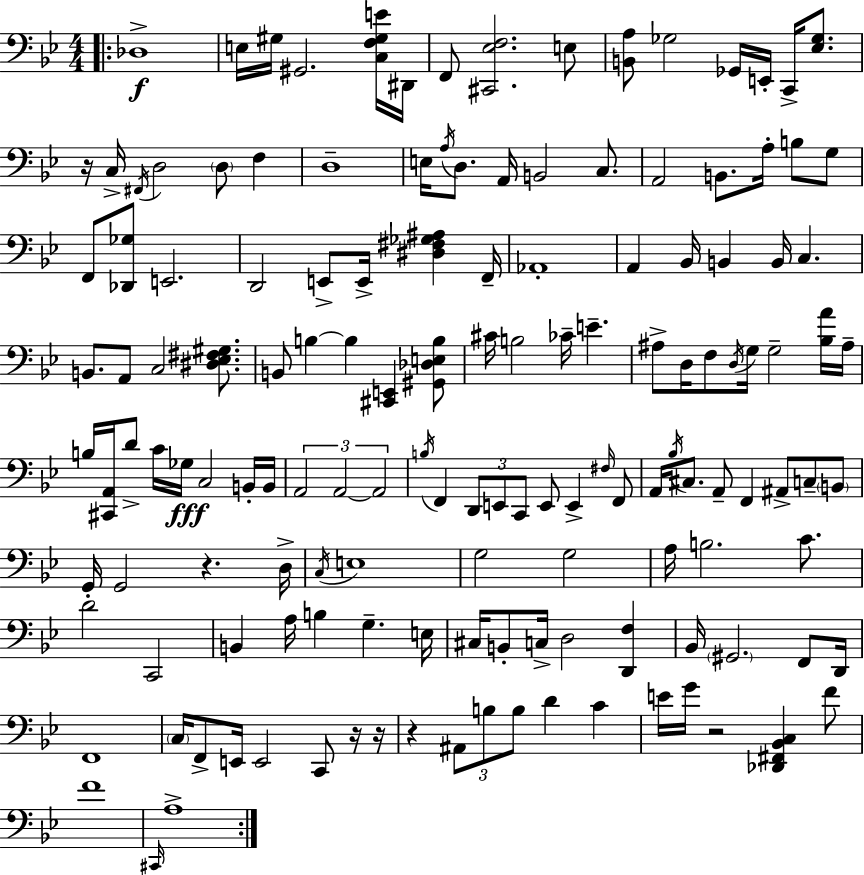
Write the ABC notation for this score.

X:1
T:
M:4/4
L:1/8
K:Bb clef=bass
|: !f!!accent!_D,8 | =E,/2 ^G,/2 ^G,,6 [C,F,^G,=E]/2 ^D,,/2 | F,, [^C,,E,F,]6 =E, | [=B,,A,] _G,4 _G,,/2 .=E,,/2 !accent!C,,/2 [_E,_G,]3/2 |
z/2 !accent!C,/2 {/^F,,/2} D,4 D, =F,2 | !tenuto!D,8 | =E,/2 {/A,/2} D,3/2 A,,/2 =B,,4 C,3/2 | A,,4 =B,,3/2 .A,/2 =B, G, |
F,, [_D,,_G,] =E,,6 | D,,4 !accent!=E,, !accent!=E,,/2 [^D,^F,_G,^A,]2 !tenuto!=F,,/2 | ._A,,8 | A,,2 B,,/2 =B,,2 =B,,/2 C,3 |
=B,,3/2 A,, C,4 [^D,E,^F,^G,]3/2 | =B,, =B,2- =B,2 [^C,,=E,,]2 [^G,,_D,=E,=B,] | ^C/2 =B,4 !tenuto!_C/2 !tenuto!=E3 | !accent!^A, D,/2 F, {/D,/2} G,/2 !tenuto!G,4 [B,=A]/2 !tenuto!^A,/2 |
=B,/2 [^C,,A,,]/2 !accent!D =C/2 !fff!_G,/2 =C,4 .=B,,/2 =B,,/2 | (3A,,4 A,,4- A,,4 | {/=B,/2} F,,2 (3D,, =E,, C,, =E,, !accent!=E,,2 {^F,/2} =F,, | A,,/2 {/B,/2} ^C,3/2 !tenuto!A,, F,,2 !accent!^A,, !tenuto!=C, =B,, |
.G,,/2 G,,4 z3 !accent!D,/2 | {/C,/2} =E,8 | G,4 G,4 | A,/2 =B,6 C3/2 |
D4 C,,4 | =B,,2 A,/2 =B,2 !tenuto!G,3 =E,/2 | ^C,/2 .=B,, !accent!=C,/2 D,4 [D,,F,]2 | B,,/2 ^G,,6 F,, D,,/2 |
F,,8 | C,/2 !accent!F,, =E,,/2 =E,,4 C,, z/2 z/2 | z2 (3^A,, =B, =B, D2 C2 | =E/2 G/2 z4 [_D,,^F,,B,,C,]2 =F |
F8 | {^C,,/2} !accent!A,8 :|